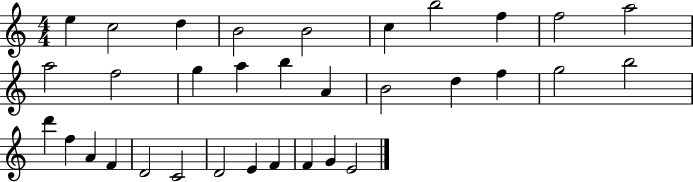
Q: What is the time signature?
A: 4/4